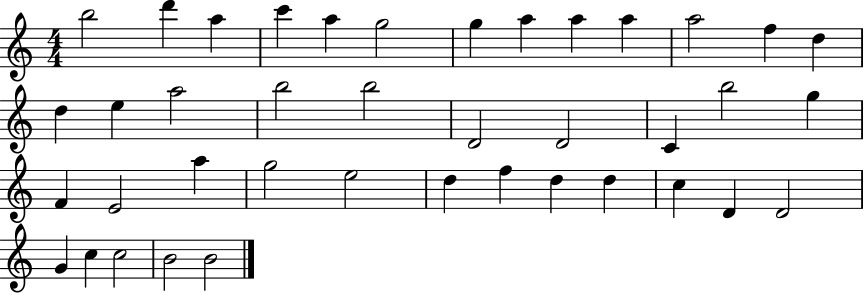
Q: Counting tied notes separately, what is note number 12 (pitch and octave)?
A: F5